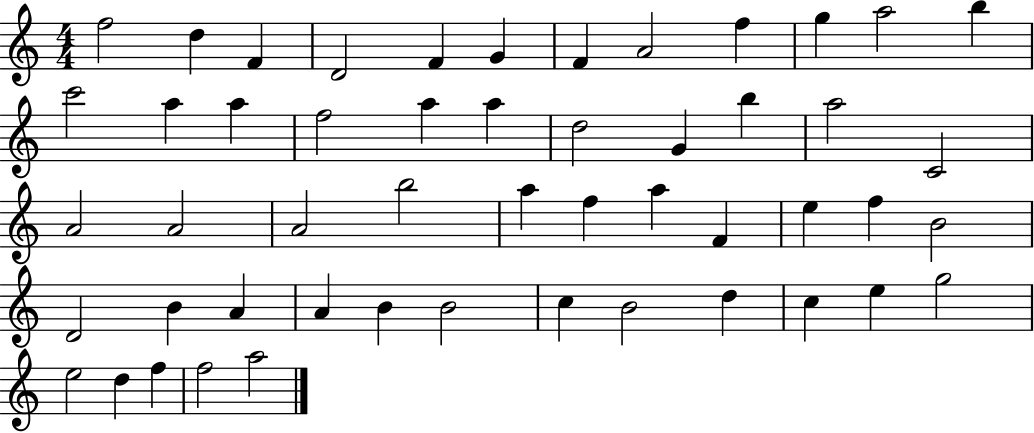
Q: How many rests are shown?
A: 0